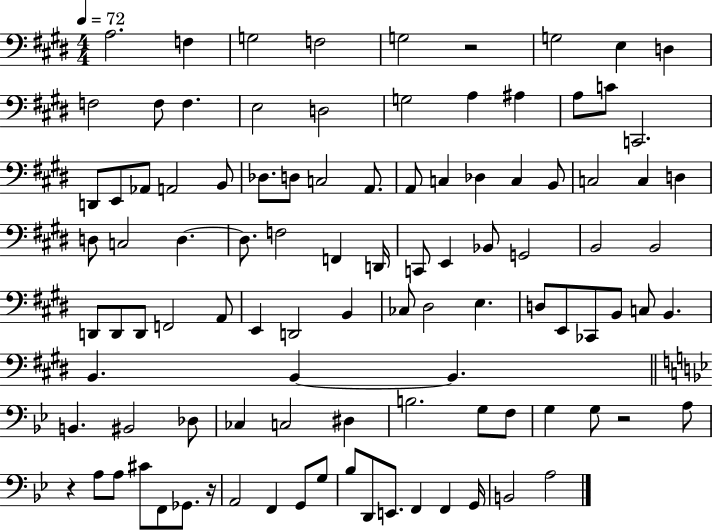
X:1
T:
M:4/4
L:1/8
Q:1/4=72
K:E clef=bass
A,6 =F,2 | =G,4 =F,4 | =G,4 z4 | =G,4 E,2 =D,2 |
=F,4 =F, =F,3 | E,4 =D,4 | =G,4 A,2 ^A,2 | A, =C =C,,6 |
=D,, E,, _A,, =A,,4 B,, | _D,3/2 =D, =C,4 A,,3/2 | A,, =C,2 _D,2 =C,2 B,, | =C,4 =C,2 =D,2 |
=D, =C,4 =D,3- | =D,3/2 =F,4 =F,,2 =D,,/2 | =C,, E,,2 _B,, =G,,4 | B,,4 B,,4 |
=D,, =D,, =D,, =F,,4 A,, | E,,2 =D,,4 B,,2 | _C, D,4 E,3 | =D, E,, _C,, B,, =C, B,,3 |
B,,3 B,,2- B,,3 ||
K:Gm clef=bass
=B,,3 ^B,,4 _D, | _C,2 =C,4 ^D,2 | =B,6 G, F, | G,2 G, z4 A, |
z2 A, A, ^C F,, _G,,3/2 z/2 | A,,4 F,,2 G,, G, | B, D,, =E,,3/2 F,,2 F,,2 G,,/2 | =B,,4 A,4 |]